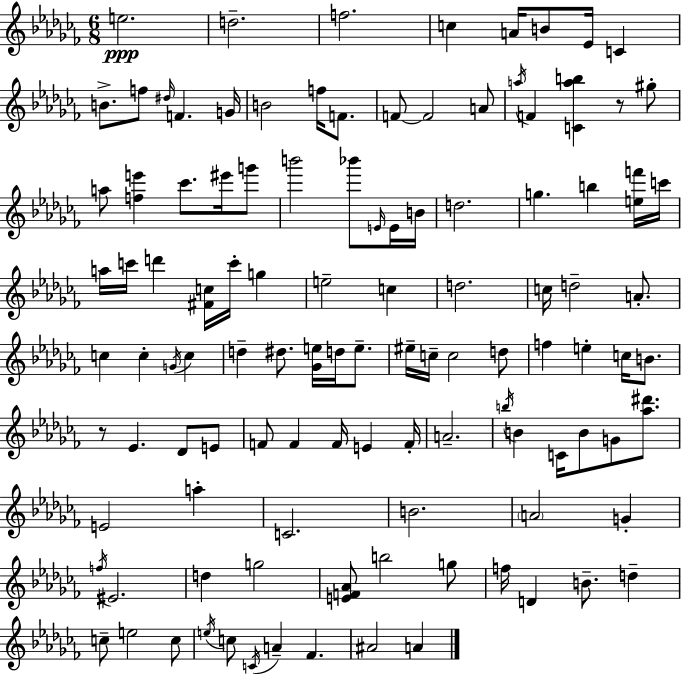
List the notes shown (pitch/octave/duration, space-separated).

E5/h. D5/h. F5/h. C5/q A4/s B4/e Eb4/s C4/q B4/e. F5/e {D#5/s} F4/q. G4/s B4/h F5/s F4/e. F4/e F4/h A4/e {A5/s} F4/q [C4,A5,B5]/q R/e G#5/e A5/e [F5,E6]/q Cb6/e. E#6/s G6/e B6/h Bb6/e {E4/s} E4/s B4/s D5/h. G5/q. B5/q [E5,F6]/s C6/s A5/s C6/s D6/q [F#4,C5]/s C6/s G5/q E5/h C5/q D5/h. C5/s D5/h A4/e. C5/q C5/q {G4/s} C5/q D5/q D#5/e. [Gb4,E5]/s D5/s E5/e. E#5/s C5/s C5/h D5/e F5/q E5/q C5/s B4/e. R/e Eb4/q. Db4/e E4/e F4/e F4/q F4/s E4/q F4/s A4/h. {B5/s} B4/q C4/s B4/e G4/e [Ab5,D#6]/e. E4/h A5/q C4/h. B4/h. A4/h G4/q {F5/s} E#4/h. D5/q G5/h [E4,F4,Ab4]/e B5/h G5/e F5/s D4/q B4/e. D5/q C5/e E5/h C5/e {E5/s} C5/e {C4/s} A4/q Fb4/q. A#4/h A4/q